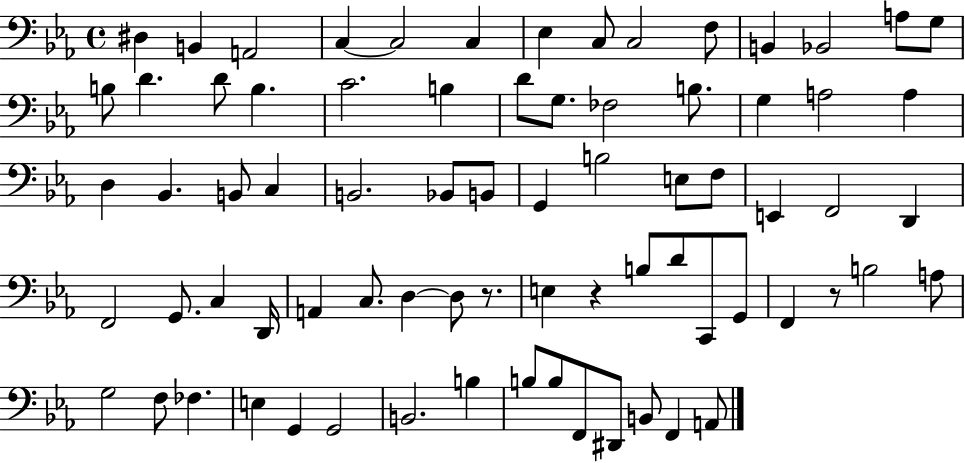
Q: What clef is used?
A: bass